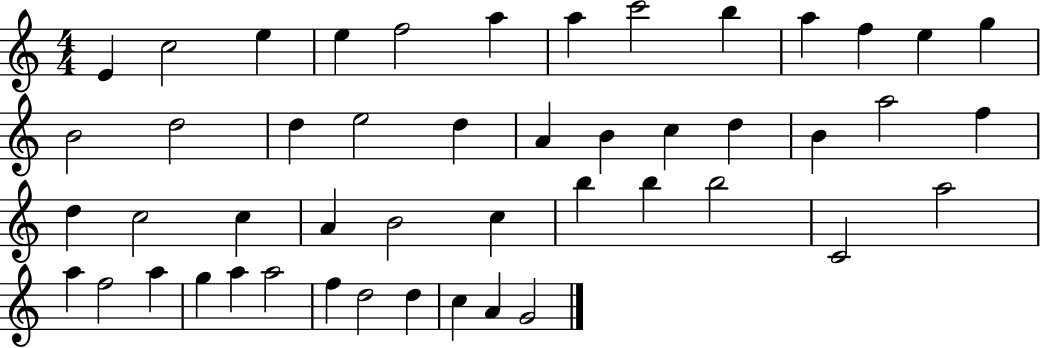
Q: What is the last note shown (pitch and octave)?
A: G4